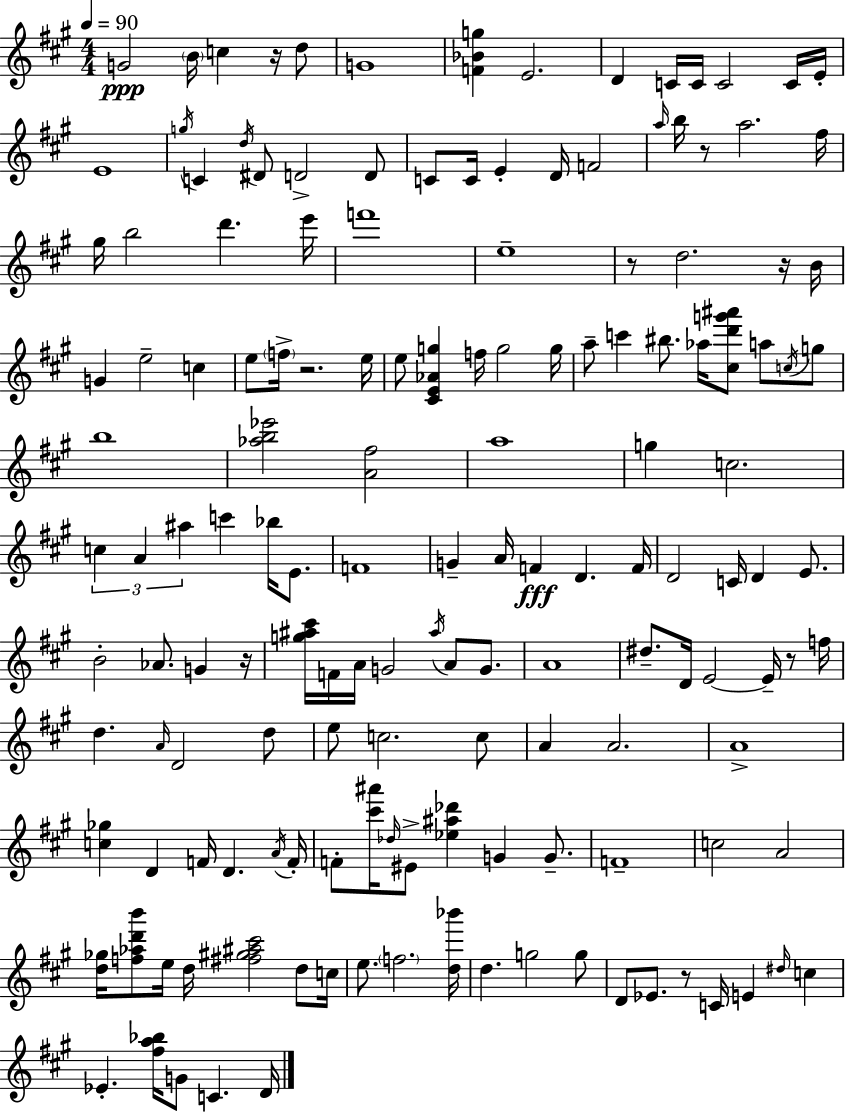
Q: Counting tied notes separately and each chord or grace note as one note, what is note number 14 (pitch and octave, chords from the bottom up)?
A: E4